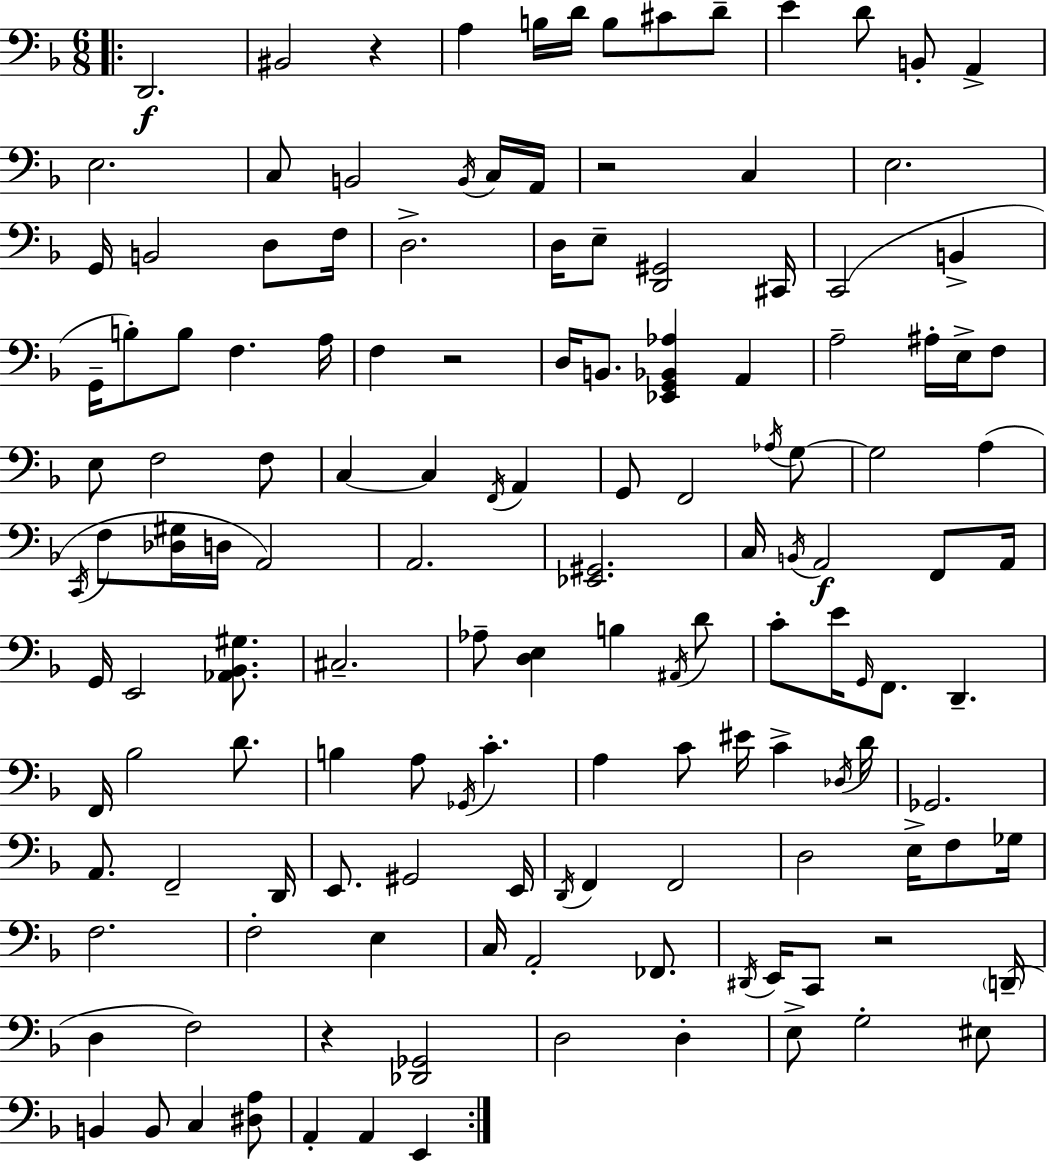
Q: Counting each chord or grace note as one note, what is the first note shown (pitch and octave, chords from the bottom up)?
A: D2